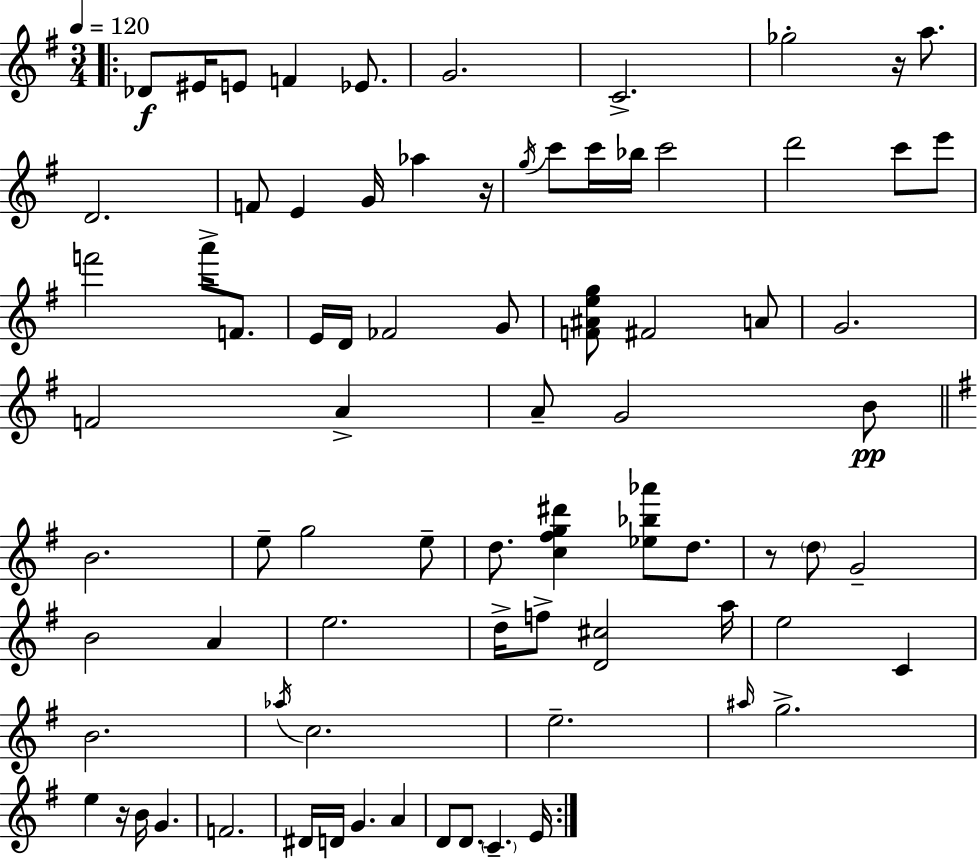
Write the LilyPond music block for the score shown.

{
  \clef treble
  \numericTimeSignature
  \time 3/4
  \key e \minor
  \tempo 4 = 120
  \repeat volta 2 { \bar ".|:" des'8\f eis'16 e'8 f'4 ees'8. | g'2. | c'2.-> | ges''2-. r16 a''8. | \break d'2. | f'8 e'4 g'16 aes''4 r16 | \acciaccatura { g''16 } c'''8 c'''16 bes''16 c'''2 | d'''2 c'''8 e'''8 | \break f'''2 a'''16-> f'8. | e'16 d'16 fes'2 g'8 | <f' ais' e'' g''>8 fis'2 a'8 | g'2. | \break f'2 a'4-> | a'8-- g'2 b'8\pp | \bar "||" \break \key e \minor b'2. | e''8-- g''2 e''8-- | d''8. <c'' fis'' g'' dis'''>4 <ees'' bes'' aes'''>8 d''8. | r8 \parenthesize d''8 g'2-- | \break b'2 a'4 | e''2. | d''16-> f''8-> <d' cis''>2 a''16 | e''2 c'4 | \break b'2. | \acciaccatura { aes''16 } c''2. | e''2.-- | \grace { ais''16 } g''2.-> | \break e''4 r16 b'16 g'4. | f'2. | dis'16 d'16 g'4. a'4 | d'8 d'8. \parenthesize c'4.-- e'16 | \break }
}